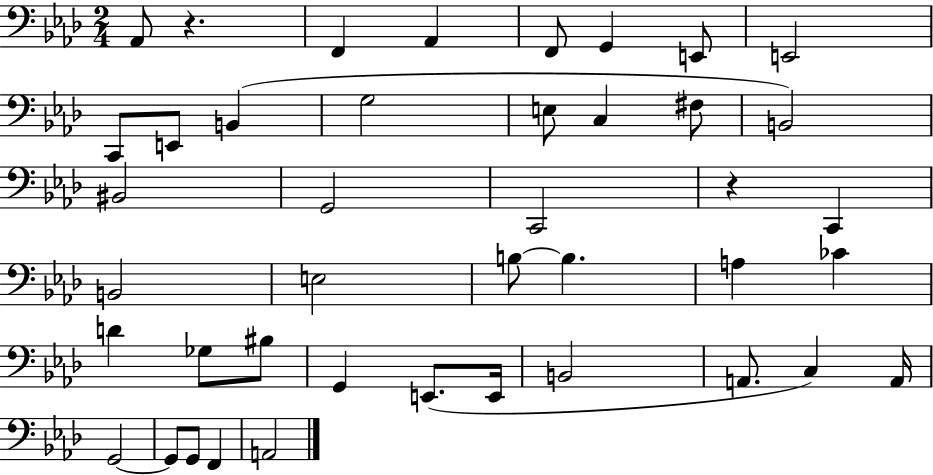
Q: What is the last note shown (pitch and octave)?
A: A2